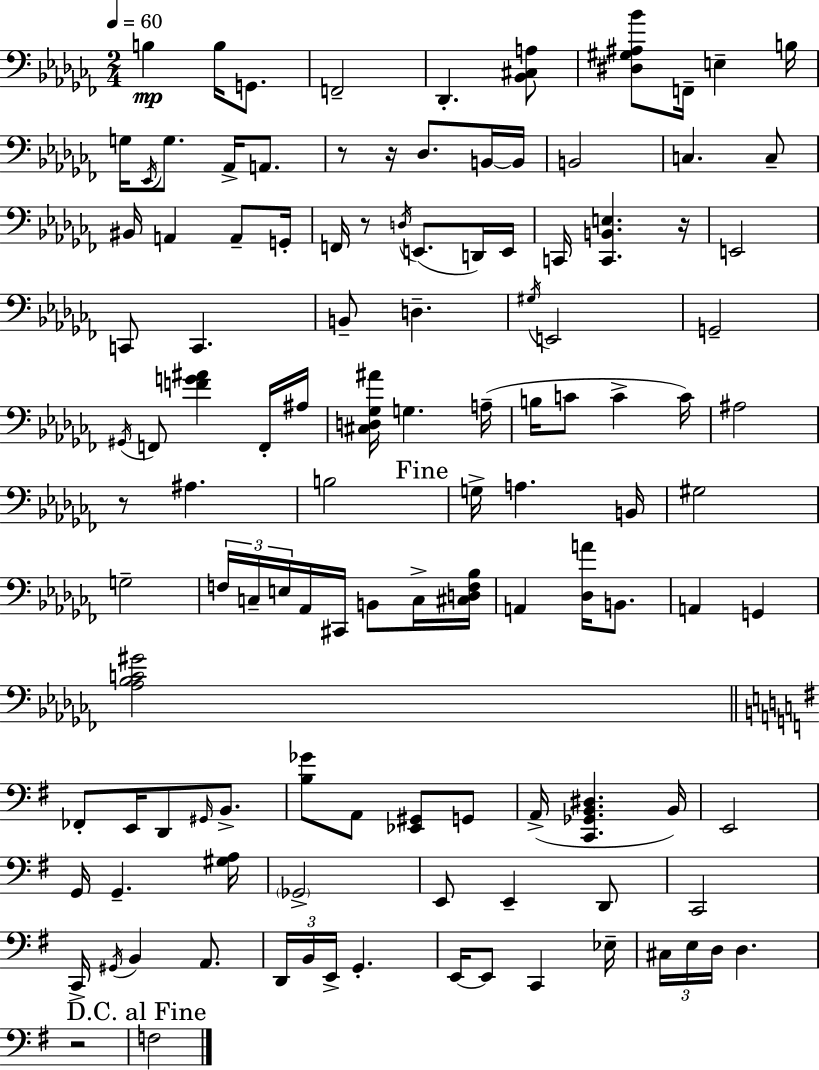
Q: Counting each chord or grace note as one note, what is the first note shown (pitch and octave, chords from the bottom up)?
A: B3